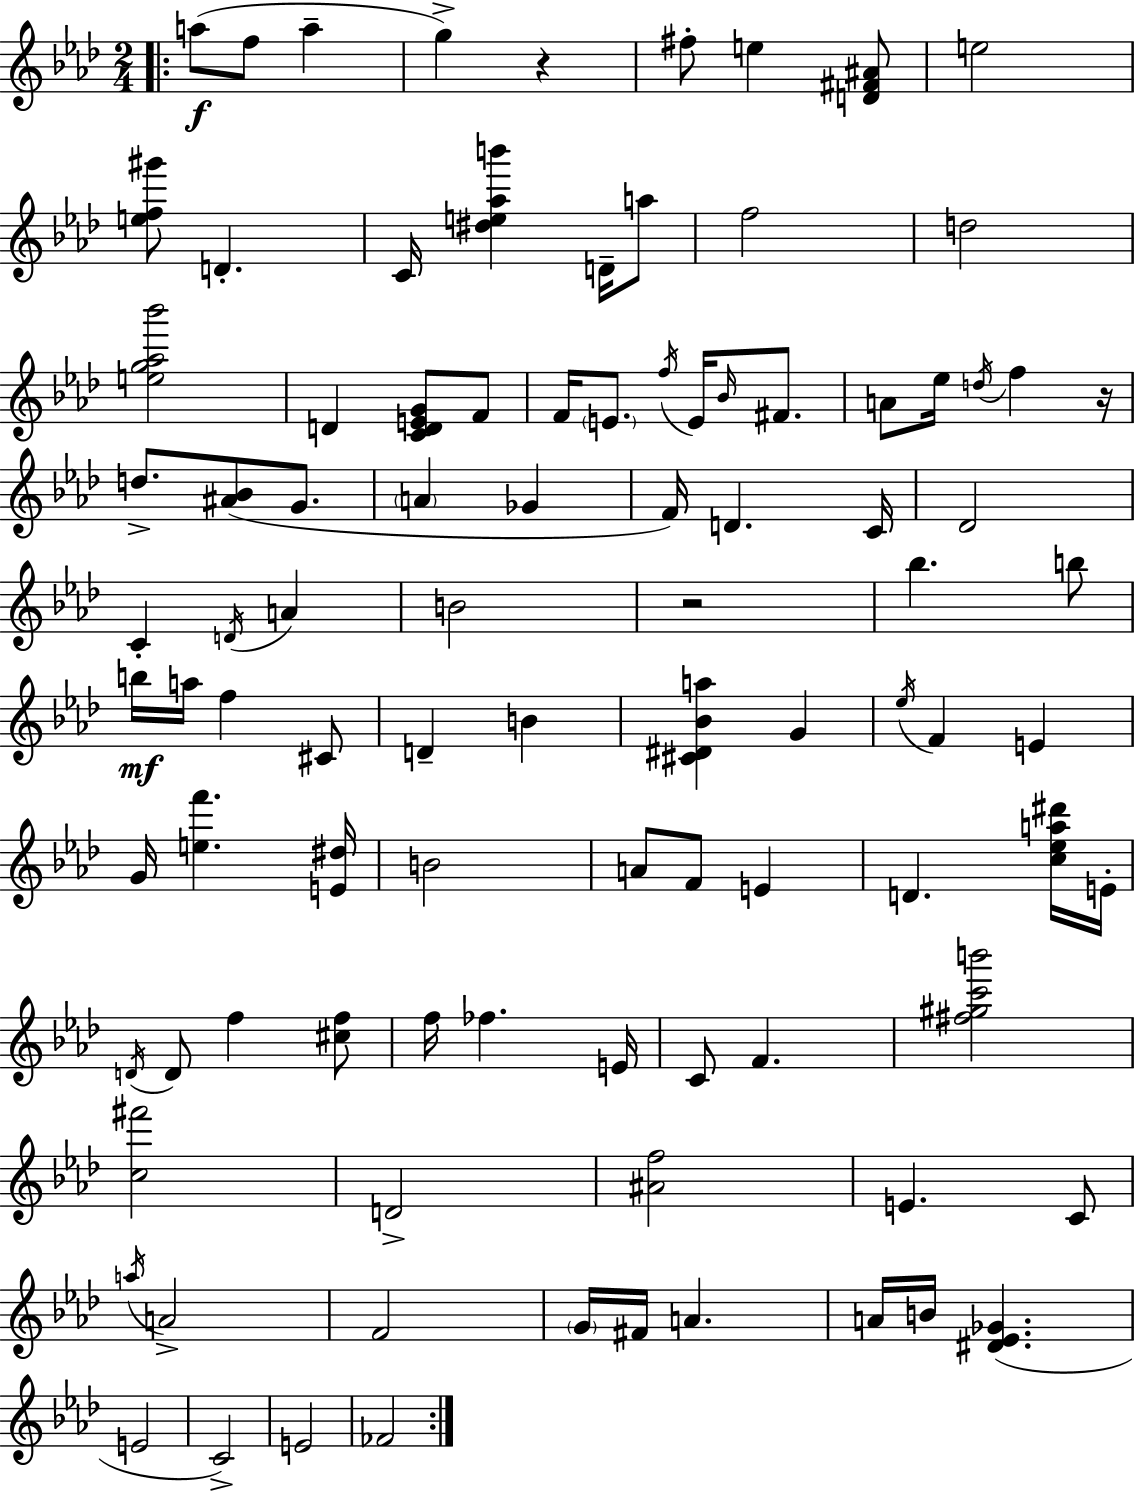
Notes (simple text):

A5/e F5/e A5/q G5/q R/q F#5/e E5/q [D4,F#4,A#4]/e E5/h [E5,F5,G#6]/e D4/q. C4/s [D#5,E5,Ab5,B6]/q D4/s A5/e F5/h D5/h [E5,G5,Ab5,Bb6]/h D4/q [C4,D4,E4,G4]/e F4/e F4/s E4/e. {F5/s} E4/s {Bb4/s} F#4/e. A4/e Eb5/s {D5/s} F5/q R/s D5/e. [A#4,Bb4]/e G4/e. A4/q Gb4/q F4/s D4/q. C4/s Db4/h C4/q {D4/s} A4/q B4/h R/h Bb5/q. B5/e B5/s A5/s F5/q C#4/e D4/q B4/q [C#4,D#4,Bb4,A5]/q G4/q {Eb5/s} F4/q E4/q G4/s [E5,F6]/q. [E4,D#5]/s B4/h A4/e F4/e E4/q D4/q. [C5,Eb5,A5,D#6]/s E4/s {D4/s} D4/e F5/q [C#5,F5]/e F5/s Fb5/q. E4/s C4/e F4/q. [F#5,G#5,C6,B6]/h [C5,F#6]/h D4/h [A#4,F5]/h E4/q. C4/e {A5/s} A4/h F4/h G4/s F#4/s A4/q. A4/s B4/s [D#4,Eb4,Gb4]/q. E4/h C4/h E4/h Fb4/h